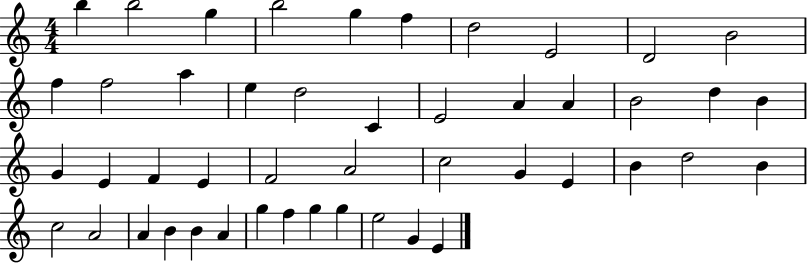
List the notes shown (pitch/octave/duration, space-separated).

B5/q B5/h G5/q B5/h G5/q F5/q D5/h E4/h D4/h B4/h F5/q F5/h A5/q E5/q D5/h C4/q E4/h A4/q A4/q B4/h D5/q B4/q G4/q E4/q F4/q E4/q F4/h A4/h C5/h G4/q E4/q B4/q D5/h B4/q C5/h A4/h A4/q B4/q B4/q A4/q G5/q F5/q G5/q G5/q E5/h G4/q E4/q